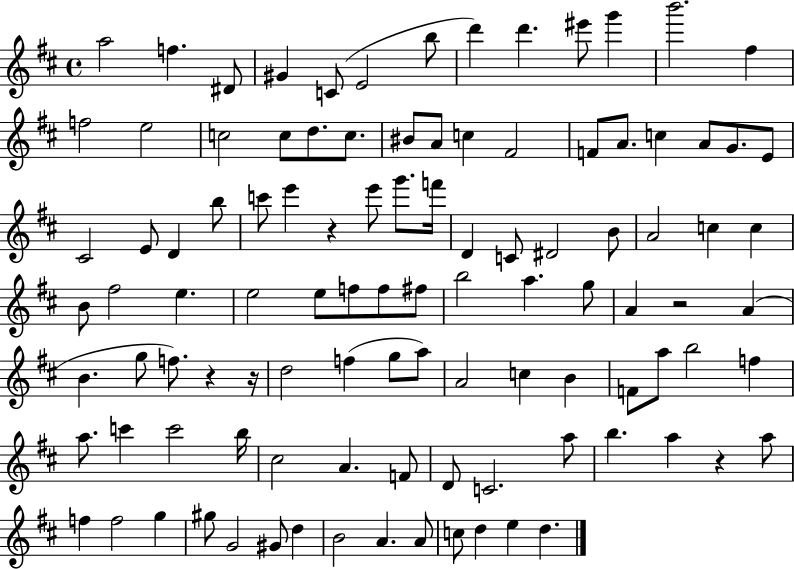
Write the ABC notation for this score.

X:1
T:
M:C
L:1/8
K:D
a4 =f3 ^D | ^G2 (=C E4 b | d'2) d'3 ^e' g'2 | b'6 f2 |
=f4 e4 | =c4 =c d3/2 =c3/2 | ^B A =c2 F4 | =F A3/2 =c2 A G3/2 E |
C4 E D2 b | =c' e'2 z2 e' g'3/2 =f'/2 | D2 =C ^D4 B | A4 =c2 =c2 |
B f4 e3 | e4 e =f =f ^f | b4 a3 g | A2 z4 (A2 |
B3 g =f3/2) z2 z/2 | d4 (=f2 g a) | A4 =c2 B2 | =F a b4 =f2 |
a3/2 =c'2 =c'4 b/2 | c4 A3 =F | D =C6 a | b3 a2 z2 a |
=f2 =f4 g2 | ^g =G4 ^G d2 | B4 A3 A | =c d2 e2 d3 |]